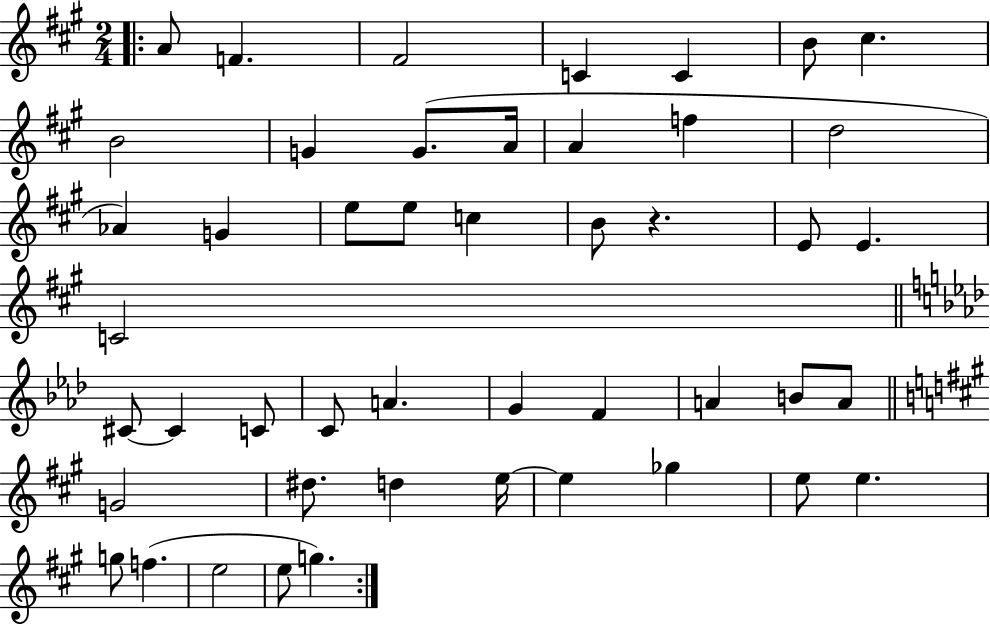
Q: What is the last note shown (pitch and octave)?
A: G5